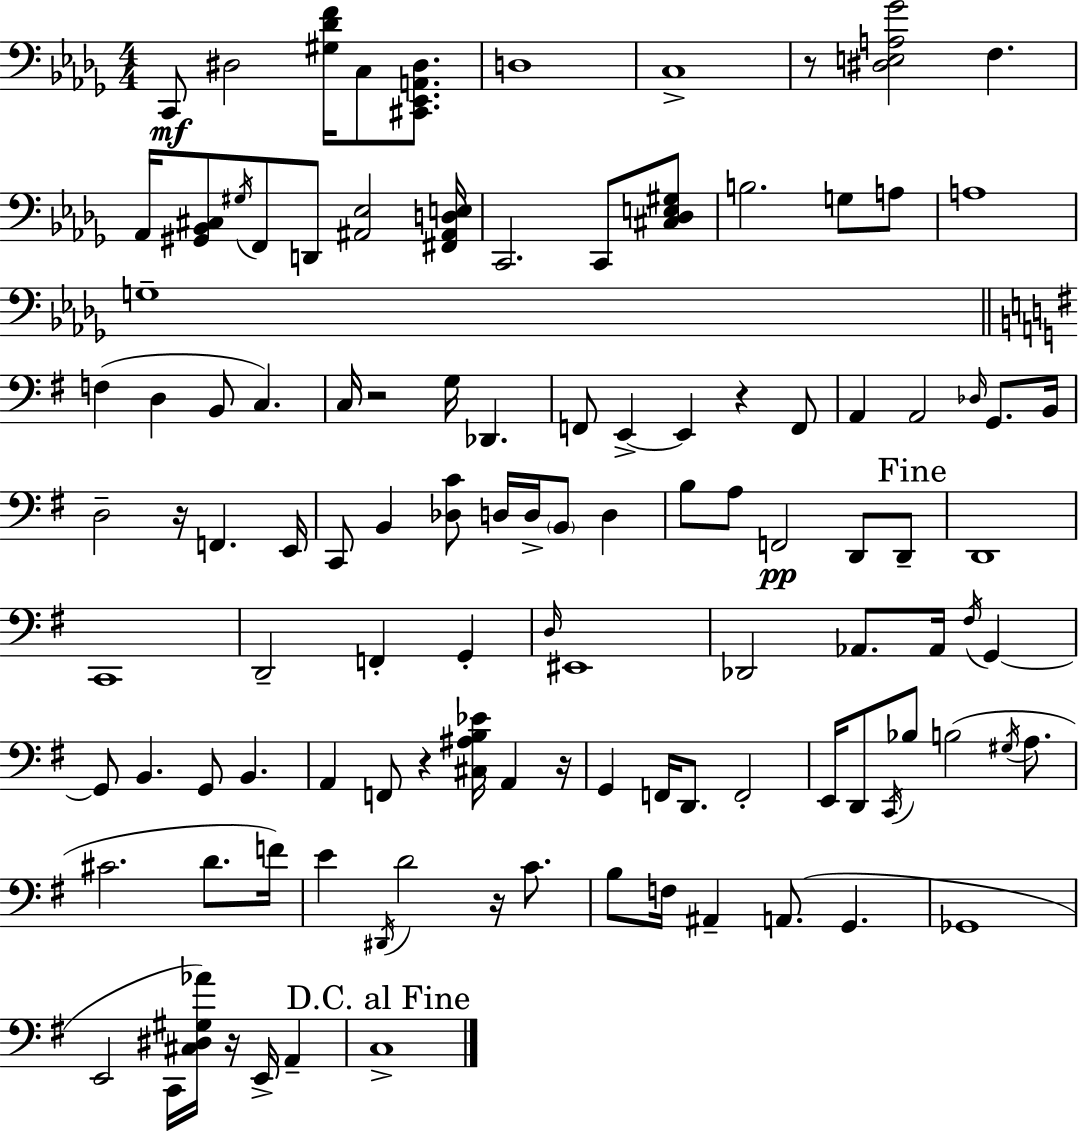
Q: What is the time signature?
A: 4/4